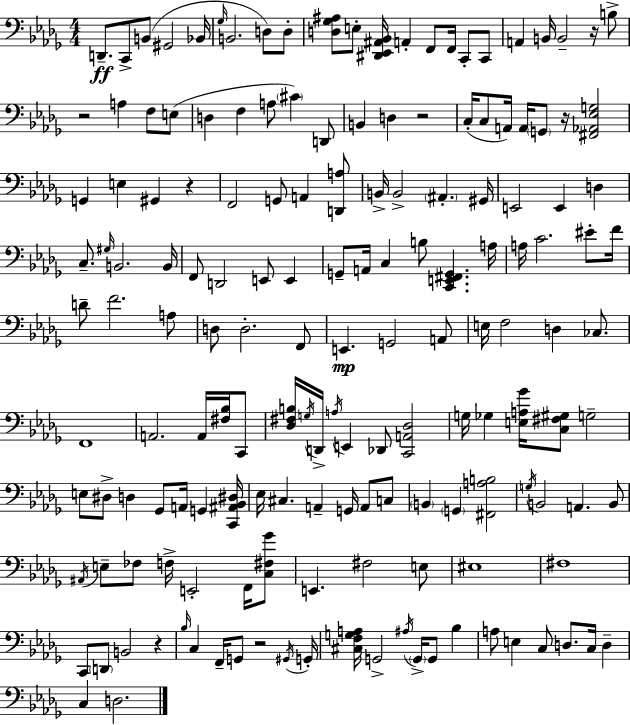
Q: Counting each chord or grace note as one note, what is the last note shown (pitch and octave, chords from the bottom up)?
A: D3